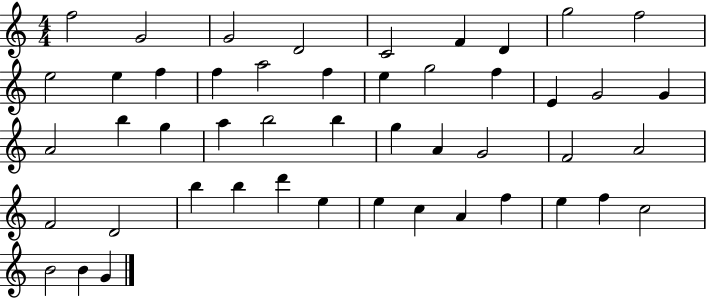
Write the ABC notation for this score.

X:1
T:
M:4/4
L:1/8
K:C
f4 G4 | G4 D4 | C4 F2 D2 | g4 f4 |
e4 e2 f2 | f2 a4 f2 | e2 g4 f2 | E2 G4 G2 |
A4 b2 g2 | a2 b4 b2 | g2 A2 G4 | F4 A4 |
F4 D4 | b2 b2 d'2 e2 | e2 c2 A2 f2 | e2 f2 c4 |
B4 B2 G2 |]